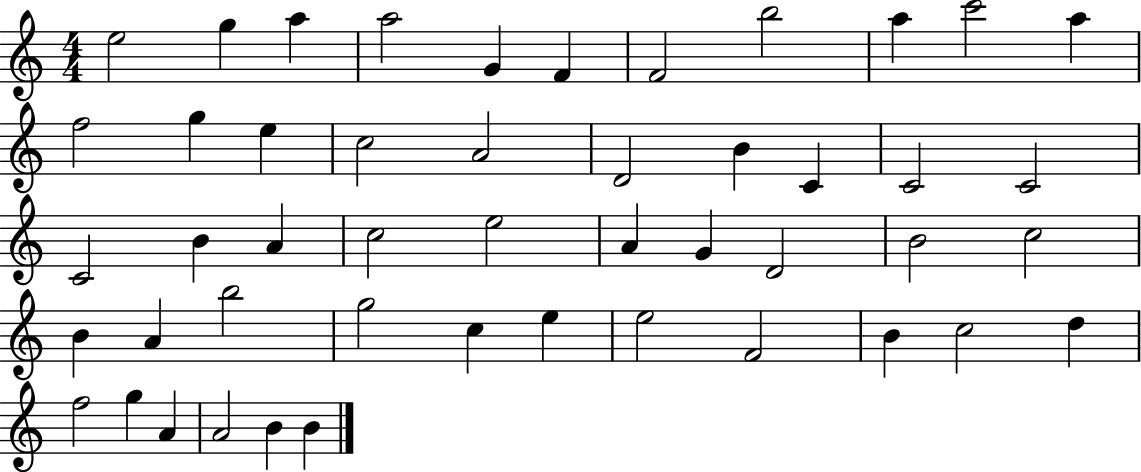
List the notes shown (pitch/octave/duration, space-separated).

E5/h G5/q A5/q A5/h G4/q F4/q F4/h B5/h A5/q C6/h A5/q F5/h G5/q E5/q C5/h A4/h D4/h B4/q C4/q C4/h C4/h C4/h B4/q A4/q C5/h E5/h A4/q G4/q D4/h B4/h C5/h B4/q A4/q B5/h G5/h C5/q E5/q E5/h F4/h B4/q C5/h D5/q F5/h G5/q A4/q A4/h B4/q B4/q